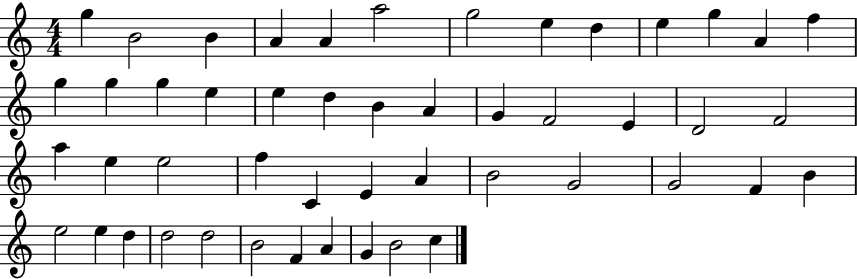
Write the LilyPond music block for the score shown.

{
  \clef treble
  \numericTimeSignature
  \time 4/4
  \key c \major
  g''4 b'2 b'4 | a'4 a'4 a''2 | g''2 e''4 d''4 | e''4 g''4 a'4 f''4 | \break g''4 g''4 g''4 e''4 | e''4 d''4 b'4 a'4 | g'4 f'2 e'4 | d'2 f'2 | \break a''4 e''4 e''2 | f''4 c'4 e'4 a'4 | b'2 g'2 | g'2 f'4 b'4 | \break e''2 e''4 d''4 | d''2 d''2 | b'2 f'4 a'4 | g'4 b'2 c''4 | \break \bar "|."
}